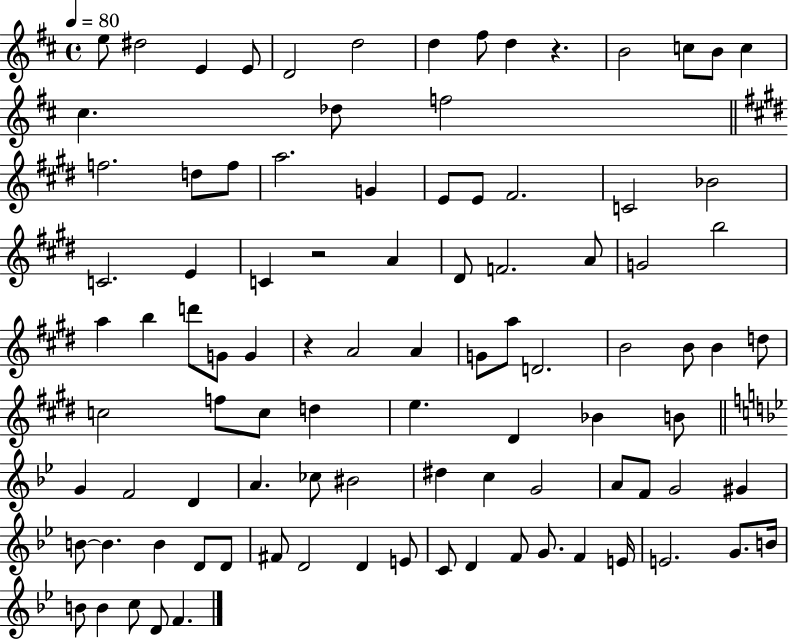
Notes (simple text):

E5/e D#5/h E4/q E4/e D4/h D5/h D5/q F#5/e D5/q R/q. B4/h C5/e B4/e C5/q C#5/q. Db5/e F5/h F5/h. D5/e F5/e A5/h. G4/q E4/e E4/e F#4/h. C4/h Bb4/h C4/h. E4/q C4/q R/h A4/q D#4/e F4/h. A4/e G4/h B5/h A5/q B5/q D6/e G4/e G4/q R/q A4/h A4/q G4/e A5/e D4/h. B4/h B4/e B4/q D5/e C5/h F5/e C5/e D5/q E5/q. D#4/q Bb4/q B4/e G4/q F4/h D4/q A4/q. Cb5/e B#4/h D#5/q C5/q G4/h A4/e F4/e G4/h G#4/q B4/e B4/q. B4/q D4/e D4/e F#4/e D4/h D4/q E4/e C4/e D4/q F4/e G4/e. F4/q E4/s E4/h. G4/e. B4/s B4/e B4/q C5/e D4/e F4/q.